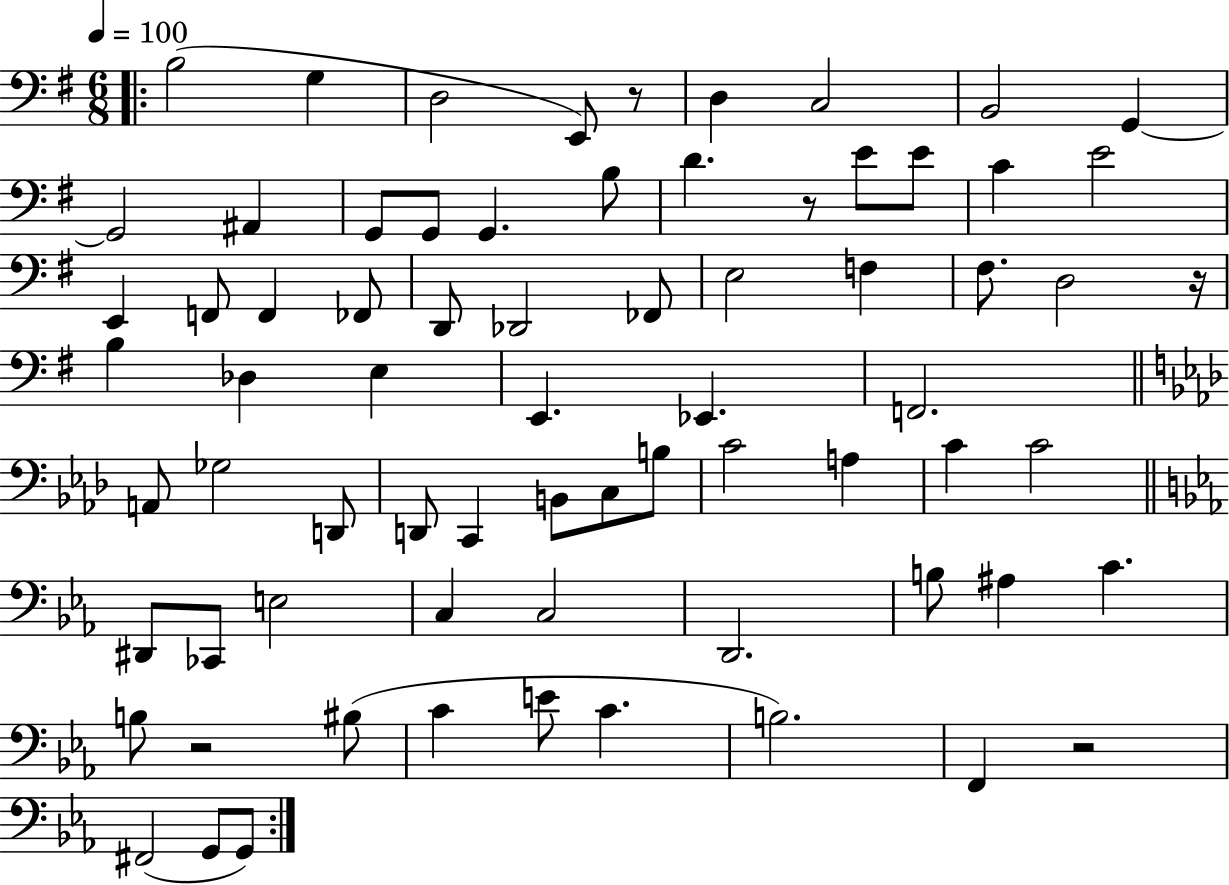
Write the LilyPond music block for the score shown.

{
  \clef bass
  \numericTimeSignature
  \time 6/8
  \key g \major
  \tempo 4 = 100
  \repeat volta 2 { \bar ".|:" b2( g4 | d2 e,8) r8 | d4 c2 | b,2 g,4~ | \break g,2 ais,4 | g,8 g,8 g,4. b8 | d'4. r8 e'8 e'8 | c'4 e'2 | \break e,4 f,8 f,4 fes,8 | d,8 des,2 fes,8 | e2 f4 | fis8. d2 r16 | \break b4 des4 e4 | e,4. ees,4. | f,2. | \bar "||" \break \key f \minor a,8 ges2 d,8 | d,8 c,4 b,8 c8 b8 | c'2 a4 | c'4 c'2 | \break \bar "||" \break \key c \minor dis,8 ces,8 e2 | c4 c2 | d,2. | b8 ais4 c'4. | \break b8 r2 bis8( | c'4 e'8 c'4. | b2.) | f,4 r2 | \break fis,2( g,8 g,8) | }
}